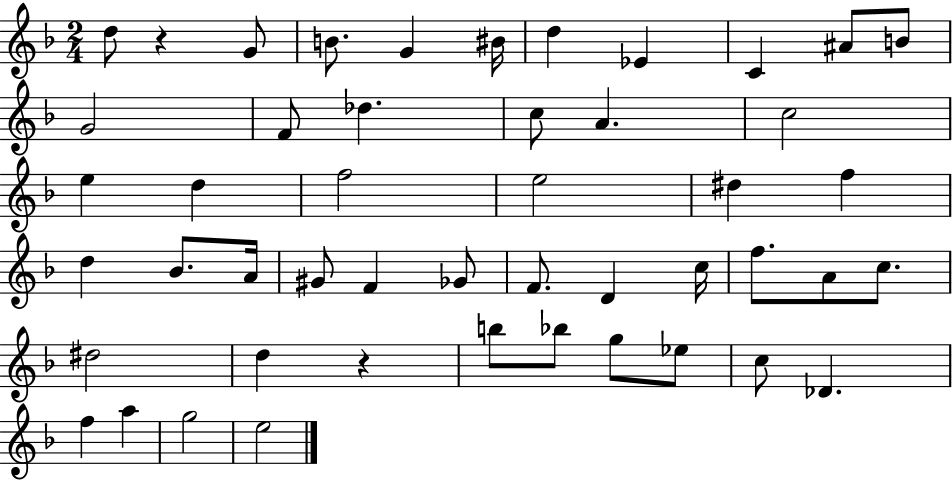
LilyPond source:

{
  \clef treble
  \numericTimeSignature
  \time 2/4
  \key f \major
  d''8 r4 g'8 | b'8. g'4 bis'16 | d''4 ees'4 | c'4 ais'8 b'8 | \break g'2 | f'8 des''4. | c''8 a'4. | c''2 | \break e''4 d''4 | f''2 | e''2 | dis''4 f''4 | \break d''4 bes'8. a'16 | gis'8 f'4 ges'8 | f'8. d'4 c''16 | f''8. a'8 c''8. | \break dis''2 | d''4 r4 | b''8 bes''8 g''8 ees''8 | c''8 des'4. | \break f''4 a''4 | g''2 | e''2 | \bar "|."
}